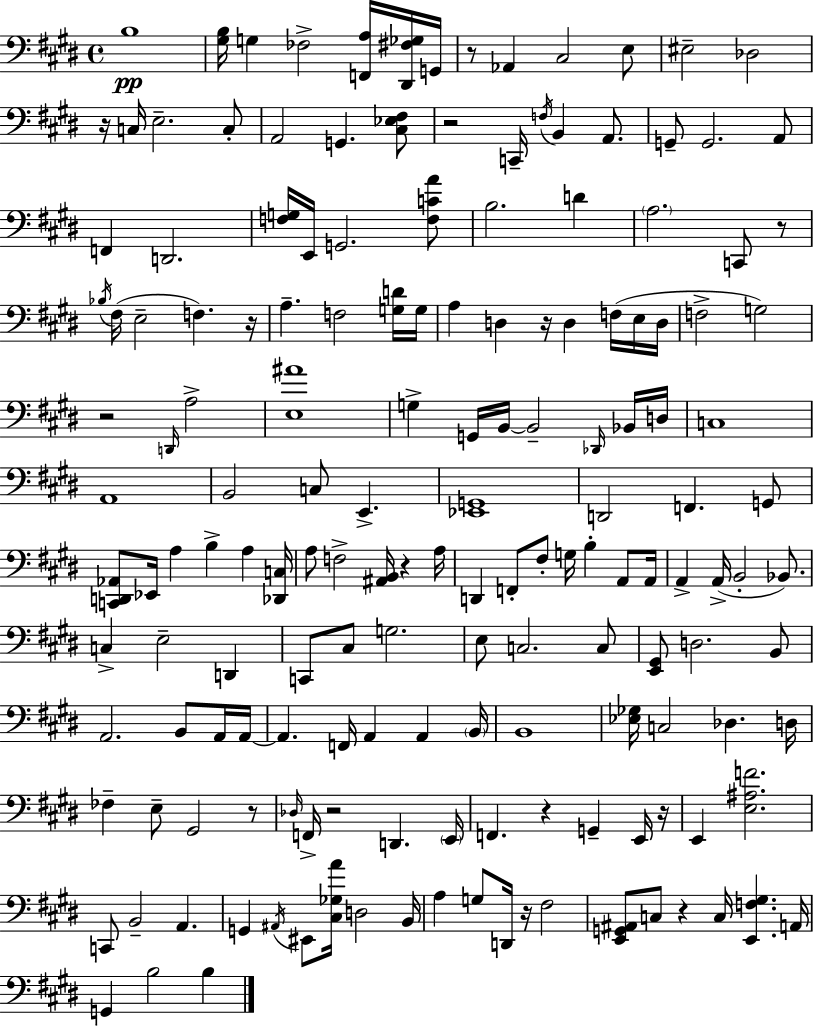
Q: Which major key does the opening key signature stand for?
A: E major